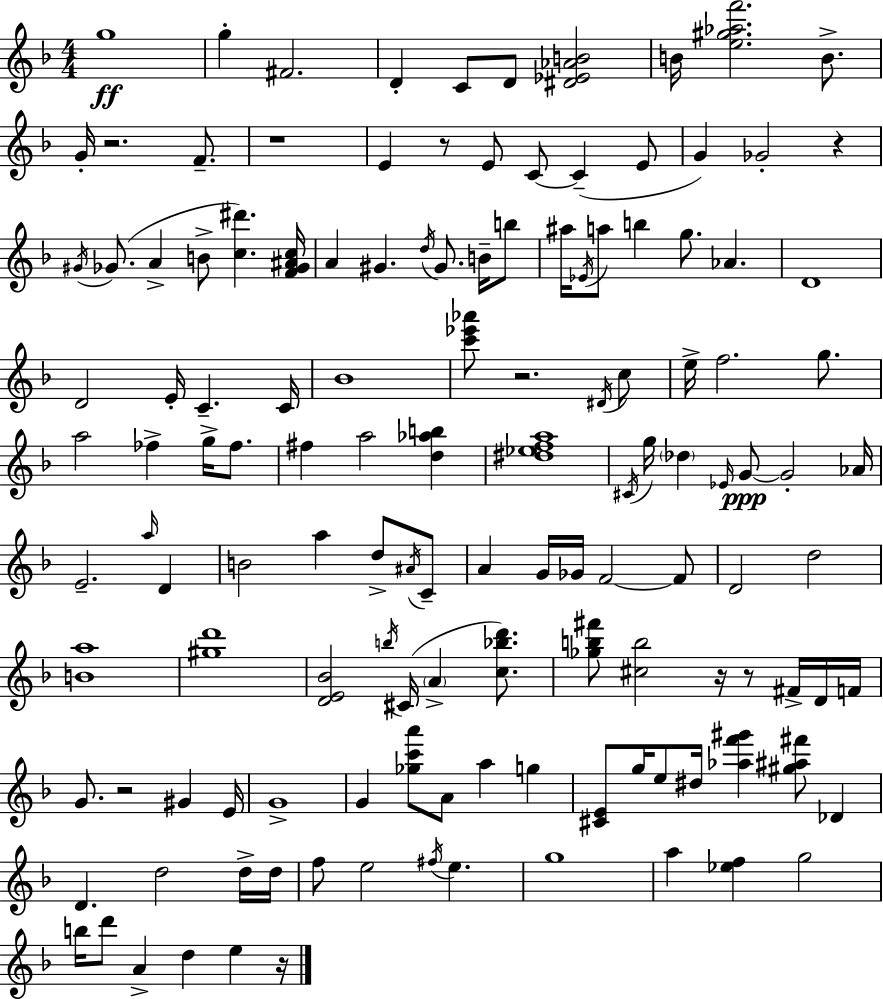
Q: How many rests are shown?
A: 9